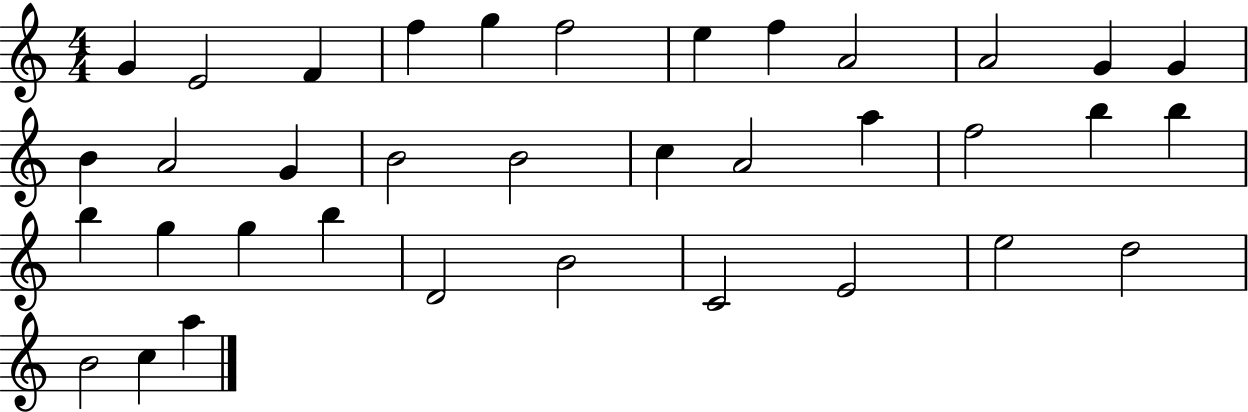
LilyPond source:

{
  \clef treble
  \numericTimeSignature
  \time 4/4
  \key c \major
  g'4 e'2 f'4 | f''4 g''4 f''2 | e''4 f''4 a'2 | a'2 g'4 g'4 | \break b'4 a'2 g'4 | b'2 b'2 | c''4 a'2 a''4 | f''2 b''4 b''4 | \break b''4 g''4 g''4 b''4 | d'2 b'2 | c'2 e'2 | e''2 d''2 | \break b'2 c''4 a''4 | \bar "|."
}